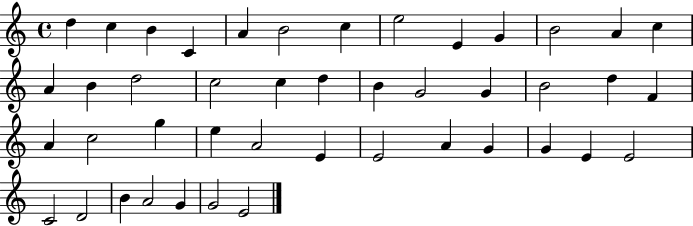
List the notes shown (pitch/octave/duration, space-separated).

D5/q C5/q B4/q C4/q A4/q B4/h C5/q E5/h E4/q G4/q B4/h A4/q C5/q A4/q B4/q D5/h C5/h C5/q D5/q B4/q G4/h G4/q B4/h D5/q F4/q A4/q C5/h G5/q E5/q A4/h E4/q E4/h A4/q G4/q G4/q E4/q E4/h C4/h D4/h B4/q A4/h G4/q G4/h E4/h